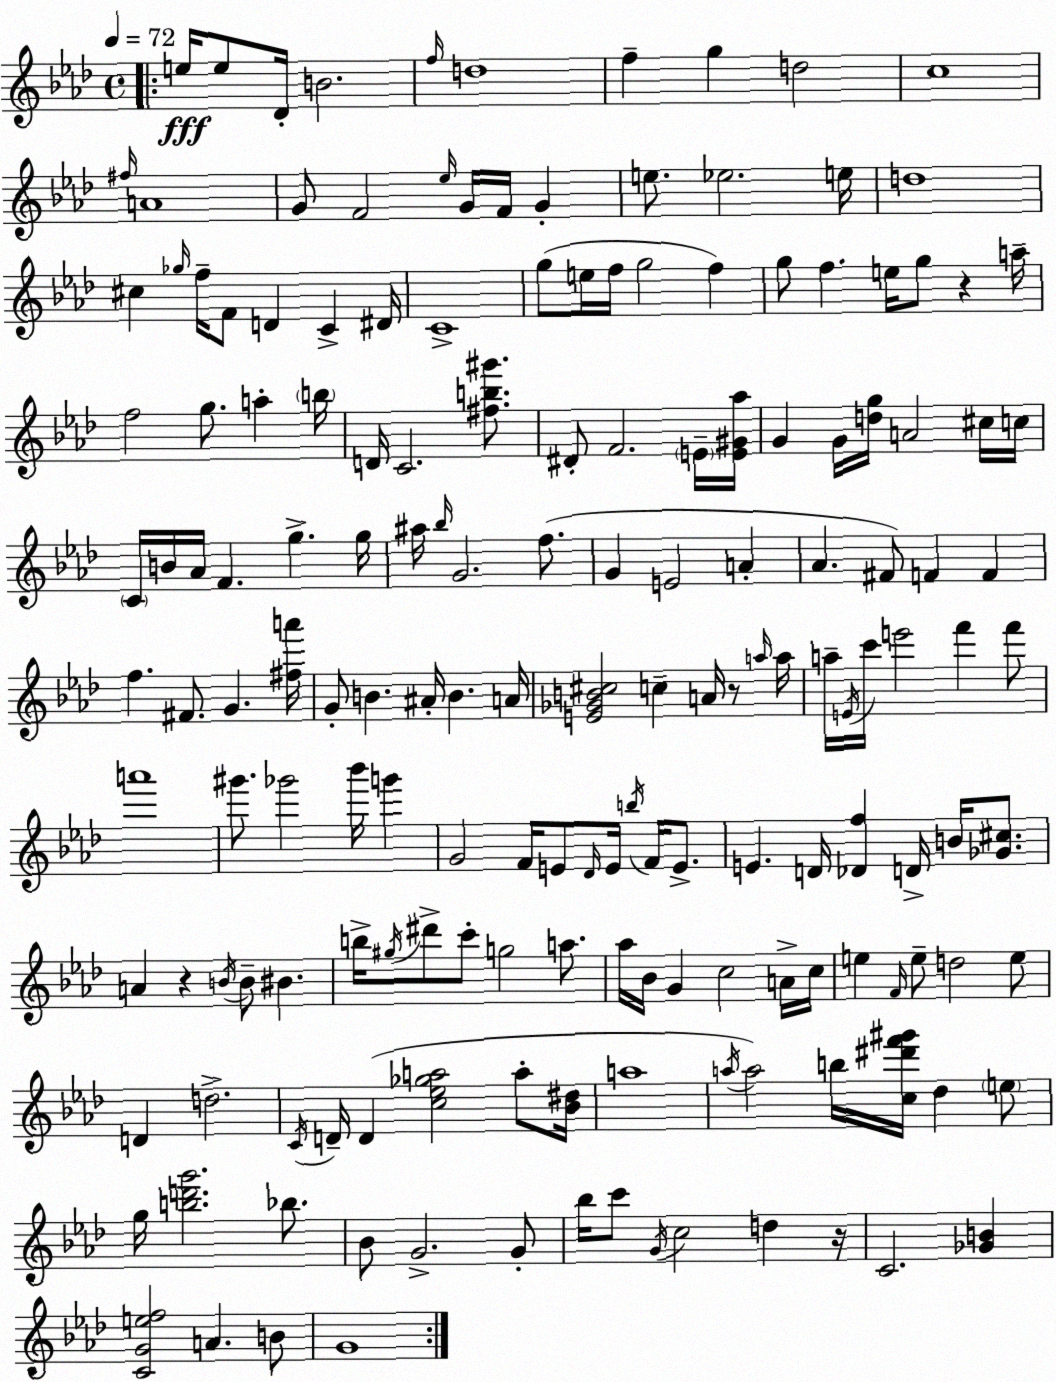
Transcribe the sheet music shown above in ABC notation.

X:1
T:
M:C
L:1/8
Q:1/4=72
K:Fm
|: !fff!=e/2 =e .D/2 =B6 | {f/2} =d8 | !tenuto!f2 g2 =d4 | c8 |
{^f/2} =A8 | G F4 {e/2} G/2 F/2 .G2 | =e3/2 _e6 =e/2 | =d8 |
^c2 {_g/2} !tenuto!f/2 F =D2 !accent!=C2 ^D/2 | !accent!C8 | (g =e/2 f/2 g4 f2) | g f3 =e/2 g z2 !tenuto!=a/2 |
f4 g3/2 .=a2 =b/2 | =D/2 C6 [^f=b^g']3/2 | .^D F6 !tenuto!=E/2 [=E^Ga]/2 | G2 G/2 [=dg]/2 =A4 ^c/2 =c/2 |
C/2 =B/2 A/2 F3 !accent!g3 g/2 | ^a/2 {b/2} G6 (f3/2 | G2 =E4 .=A2 | A3 ^F) =F2 =F2 |
f3 ^F3/2 G3 [^f=a']/2 | .G =B3 .^A/2 =B3 =A/2 | [=E_G=B^c]4 !tenuto!=c2 =A/2 z {=a/2} =a/2 | !tenuto!=a/2 {/=E/2} c'/2 =e'4 f'2 f' |
=a'8 | ^g'3/2 _g'4 b'/2 =g'2 | G4 F/2 =E {D/2} =E/2 {/=b/2} F/2 !accent!=E3/2 | =E3 =D/2 [_Df]2 !accent!=D/2 =B/2 [_G^c]3/2 |
=A2 z2 {/=B/2} !tenuto!=B ^B3 | !accent!=b/2 {/^g/2} !accent!^d' .c' =g4 =a3/2 | a/2 B/2 G2 c4 !accent!=A/2 c/2 | =e2 {F/2} !tenuto!=e =d4 =e |
=D2 !accent!=d6 | {/C/2} !tenuto!=D/2 (=D2 [ce_g=a]4 .=a [B^d]/2 | =a8 | {/=a/2} =a4) =b/2 [c^d'f'^g']/2 _d2 =e |
g/2 [=b=d'g']6 _b3/2 | B !accent!G6 .G | b/2 c' {/G/2} c4 =d2 z/2 | C6 [_G=B]2 |
[CG=ef]4 =A3 =B | G8 :|